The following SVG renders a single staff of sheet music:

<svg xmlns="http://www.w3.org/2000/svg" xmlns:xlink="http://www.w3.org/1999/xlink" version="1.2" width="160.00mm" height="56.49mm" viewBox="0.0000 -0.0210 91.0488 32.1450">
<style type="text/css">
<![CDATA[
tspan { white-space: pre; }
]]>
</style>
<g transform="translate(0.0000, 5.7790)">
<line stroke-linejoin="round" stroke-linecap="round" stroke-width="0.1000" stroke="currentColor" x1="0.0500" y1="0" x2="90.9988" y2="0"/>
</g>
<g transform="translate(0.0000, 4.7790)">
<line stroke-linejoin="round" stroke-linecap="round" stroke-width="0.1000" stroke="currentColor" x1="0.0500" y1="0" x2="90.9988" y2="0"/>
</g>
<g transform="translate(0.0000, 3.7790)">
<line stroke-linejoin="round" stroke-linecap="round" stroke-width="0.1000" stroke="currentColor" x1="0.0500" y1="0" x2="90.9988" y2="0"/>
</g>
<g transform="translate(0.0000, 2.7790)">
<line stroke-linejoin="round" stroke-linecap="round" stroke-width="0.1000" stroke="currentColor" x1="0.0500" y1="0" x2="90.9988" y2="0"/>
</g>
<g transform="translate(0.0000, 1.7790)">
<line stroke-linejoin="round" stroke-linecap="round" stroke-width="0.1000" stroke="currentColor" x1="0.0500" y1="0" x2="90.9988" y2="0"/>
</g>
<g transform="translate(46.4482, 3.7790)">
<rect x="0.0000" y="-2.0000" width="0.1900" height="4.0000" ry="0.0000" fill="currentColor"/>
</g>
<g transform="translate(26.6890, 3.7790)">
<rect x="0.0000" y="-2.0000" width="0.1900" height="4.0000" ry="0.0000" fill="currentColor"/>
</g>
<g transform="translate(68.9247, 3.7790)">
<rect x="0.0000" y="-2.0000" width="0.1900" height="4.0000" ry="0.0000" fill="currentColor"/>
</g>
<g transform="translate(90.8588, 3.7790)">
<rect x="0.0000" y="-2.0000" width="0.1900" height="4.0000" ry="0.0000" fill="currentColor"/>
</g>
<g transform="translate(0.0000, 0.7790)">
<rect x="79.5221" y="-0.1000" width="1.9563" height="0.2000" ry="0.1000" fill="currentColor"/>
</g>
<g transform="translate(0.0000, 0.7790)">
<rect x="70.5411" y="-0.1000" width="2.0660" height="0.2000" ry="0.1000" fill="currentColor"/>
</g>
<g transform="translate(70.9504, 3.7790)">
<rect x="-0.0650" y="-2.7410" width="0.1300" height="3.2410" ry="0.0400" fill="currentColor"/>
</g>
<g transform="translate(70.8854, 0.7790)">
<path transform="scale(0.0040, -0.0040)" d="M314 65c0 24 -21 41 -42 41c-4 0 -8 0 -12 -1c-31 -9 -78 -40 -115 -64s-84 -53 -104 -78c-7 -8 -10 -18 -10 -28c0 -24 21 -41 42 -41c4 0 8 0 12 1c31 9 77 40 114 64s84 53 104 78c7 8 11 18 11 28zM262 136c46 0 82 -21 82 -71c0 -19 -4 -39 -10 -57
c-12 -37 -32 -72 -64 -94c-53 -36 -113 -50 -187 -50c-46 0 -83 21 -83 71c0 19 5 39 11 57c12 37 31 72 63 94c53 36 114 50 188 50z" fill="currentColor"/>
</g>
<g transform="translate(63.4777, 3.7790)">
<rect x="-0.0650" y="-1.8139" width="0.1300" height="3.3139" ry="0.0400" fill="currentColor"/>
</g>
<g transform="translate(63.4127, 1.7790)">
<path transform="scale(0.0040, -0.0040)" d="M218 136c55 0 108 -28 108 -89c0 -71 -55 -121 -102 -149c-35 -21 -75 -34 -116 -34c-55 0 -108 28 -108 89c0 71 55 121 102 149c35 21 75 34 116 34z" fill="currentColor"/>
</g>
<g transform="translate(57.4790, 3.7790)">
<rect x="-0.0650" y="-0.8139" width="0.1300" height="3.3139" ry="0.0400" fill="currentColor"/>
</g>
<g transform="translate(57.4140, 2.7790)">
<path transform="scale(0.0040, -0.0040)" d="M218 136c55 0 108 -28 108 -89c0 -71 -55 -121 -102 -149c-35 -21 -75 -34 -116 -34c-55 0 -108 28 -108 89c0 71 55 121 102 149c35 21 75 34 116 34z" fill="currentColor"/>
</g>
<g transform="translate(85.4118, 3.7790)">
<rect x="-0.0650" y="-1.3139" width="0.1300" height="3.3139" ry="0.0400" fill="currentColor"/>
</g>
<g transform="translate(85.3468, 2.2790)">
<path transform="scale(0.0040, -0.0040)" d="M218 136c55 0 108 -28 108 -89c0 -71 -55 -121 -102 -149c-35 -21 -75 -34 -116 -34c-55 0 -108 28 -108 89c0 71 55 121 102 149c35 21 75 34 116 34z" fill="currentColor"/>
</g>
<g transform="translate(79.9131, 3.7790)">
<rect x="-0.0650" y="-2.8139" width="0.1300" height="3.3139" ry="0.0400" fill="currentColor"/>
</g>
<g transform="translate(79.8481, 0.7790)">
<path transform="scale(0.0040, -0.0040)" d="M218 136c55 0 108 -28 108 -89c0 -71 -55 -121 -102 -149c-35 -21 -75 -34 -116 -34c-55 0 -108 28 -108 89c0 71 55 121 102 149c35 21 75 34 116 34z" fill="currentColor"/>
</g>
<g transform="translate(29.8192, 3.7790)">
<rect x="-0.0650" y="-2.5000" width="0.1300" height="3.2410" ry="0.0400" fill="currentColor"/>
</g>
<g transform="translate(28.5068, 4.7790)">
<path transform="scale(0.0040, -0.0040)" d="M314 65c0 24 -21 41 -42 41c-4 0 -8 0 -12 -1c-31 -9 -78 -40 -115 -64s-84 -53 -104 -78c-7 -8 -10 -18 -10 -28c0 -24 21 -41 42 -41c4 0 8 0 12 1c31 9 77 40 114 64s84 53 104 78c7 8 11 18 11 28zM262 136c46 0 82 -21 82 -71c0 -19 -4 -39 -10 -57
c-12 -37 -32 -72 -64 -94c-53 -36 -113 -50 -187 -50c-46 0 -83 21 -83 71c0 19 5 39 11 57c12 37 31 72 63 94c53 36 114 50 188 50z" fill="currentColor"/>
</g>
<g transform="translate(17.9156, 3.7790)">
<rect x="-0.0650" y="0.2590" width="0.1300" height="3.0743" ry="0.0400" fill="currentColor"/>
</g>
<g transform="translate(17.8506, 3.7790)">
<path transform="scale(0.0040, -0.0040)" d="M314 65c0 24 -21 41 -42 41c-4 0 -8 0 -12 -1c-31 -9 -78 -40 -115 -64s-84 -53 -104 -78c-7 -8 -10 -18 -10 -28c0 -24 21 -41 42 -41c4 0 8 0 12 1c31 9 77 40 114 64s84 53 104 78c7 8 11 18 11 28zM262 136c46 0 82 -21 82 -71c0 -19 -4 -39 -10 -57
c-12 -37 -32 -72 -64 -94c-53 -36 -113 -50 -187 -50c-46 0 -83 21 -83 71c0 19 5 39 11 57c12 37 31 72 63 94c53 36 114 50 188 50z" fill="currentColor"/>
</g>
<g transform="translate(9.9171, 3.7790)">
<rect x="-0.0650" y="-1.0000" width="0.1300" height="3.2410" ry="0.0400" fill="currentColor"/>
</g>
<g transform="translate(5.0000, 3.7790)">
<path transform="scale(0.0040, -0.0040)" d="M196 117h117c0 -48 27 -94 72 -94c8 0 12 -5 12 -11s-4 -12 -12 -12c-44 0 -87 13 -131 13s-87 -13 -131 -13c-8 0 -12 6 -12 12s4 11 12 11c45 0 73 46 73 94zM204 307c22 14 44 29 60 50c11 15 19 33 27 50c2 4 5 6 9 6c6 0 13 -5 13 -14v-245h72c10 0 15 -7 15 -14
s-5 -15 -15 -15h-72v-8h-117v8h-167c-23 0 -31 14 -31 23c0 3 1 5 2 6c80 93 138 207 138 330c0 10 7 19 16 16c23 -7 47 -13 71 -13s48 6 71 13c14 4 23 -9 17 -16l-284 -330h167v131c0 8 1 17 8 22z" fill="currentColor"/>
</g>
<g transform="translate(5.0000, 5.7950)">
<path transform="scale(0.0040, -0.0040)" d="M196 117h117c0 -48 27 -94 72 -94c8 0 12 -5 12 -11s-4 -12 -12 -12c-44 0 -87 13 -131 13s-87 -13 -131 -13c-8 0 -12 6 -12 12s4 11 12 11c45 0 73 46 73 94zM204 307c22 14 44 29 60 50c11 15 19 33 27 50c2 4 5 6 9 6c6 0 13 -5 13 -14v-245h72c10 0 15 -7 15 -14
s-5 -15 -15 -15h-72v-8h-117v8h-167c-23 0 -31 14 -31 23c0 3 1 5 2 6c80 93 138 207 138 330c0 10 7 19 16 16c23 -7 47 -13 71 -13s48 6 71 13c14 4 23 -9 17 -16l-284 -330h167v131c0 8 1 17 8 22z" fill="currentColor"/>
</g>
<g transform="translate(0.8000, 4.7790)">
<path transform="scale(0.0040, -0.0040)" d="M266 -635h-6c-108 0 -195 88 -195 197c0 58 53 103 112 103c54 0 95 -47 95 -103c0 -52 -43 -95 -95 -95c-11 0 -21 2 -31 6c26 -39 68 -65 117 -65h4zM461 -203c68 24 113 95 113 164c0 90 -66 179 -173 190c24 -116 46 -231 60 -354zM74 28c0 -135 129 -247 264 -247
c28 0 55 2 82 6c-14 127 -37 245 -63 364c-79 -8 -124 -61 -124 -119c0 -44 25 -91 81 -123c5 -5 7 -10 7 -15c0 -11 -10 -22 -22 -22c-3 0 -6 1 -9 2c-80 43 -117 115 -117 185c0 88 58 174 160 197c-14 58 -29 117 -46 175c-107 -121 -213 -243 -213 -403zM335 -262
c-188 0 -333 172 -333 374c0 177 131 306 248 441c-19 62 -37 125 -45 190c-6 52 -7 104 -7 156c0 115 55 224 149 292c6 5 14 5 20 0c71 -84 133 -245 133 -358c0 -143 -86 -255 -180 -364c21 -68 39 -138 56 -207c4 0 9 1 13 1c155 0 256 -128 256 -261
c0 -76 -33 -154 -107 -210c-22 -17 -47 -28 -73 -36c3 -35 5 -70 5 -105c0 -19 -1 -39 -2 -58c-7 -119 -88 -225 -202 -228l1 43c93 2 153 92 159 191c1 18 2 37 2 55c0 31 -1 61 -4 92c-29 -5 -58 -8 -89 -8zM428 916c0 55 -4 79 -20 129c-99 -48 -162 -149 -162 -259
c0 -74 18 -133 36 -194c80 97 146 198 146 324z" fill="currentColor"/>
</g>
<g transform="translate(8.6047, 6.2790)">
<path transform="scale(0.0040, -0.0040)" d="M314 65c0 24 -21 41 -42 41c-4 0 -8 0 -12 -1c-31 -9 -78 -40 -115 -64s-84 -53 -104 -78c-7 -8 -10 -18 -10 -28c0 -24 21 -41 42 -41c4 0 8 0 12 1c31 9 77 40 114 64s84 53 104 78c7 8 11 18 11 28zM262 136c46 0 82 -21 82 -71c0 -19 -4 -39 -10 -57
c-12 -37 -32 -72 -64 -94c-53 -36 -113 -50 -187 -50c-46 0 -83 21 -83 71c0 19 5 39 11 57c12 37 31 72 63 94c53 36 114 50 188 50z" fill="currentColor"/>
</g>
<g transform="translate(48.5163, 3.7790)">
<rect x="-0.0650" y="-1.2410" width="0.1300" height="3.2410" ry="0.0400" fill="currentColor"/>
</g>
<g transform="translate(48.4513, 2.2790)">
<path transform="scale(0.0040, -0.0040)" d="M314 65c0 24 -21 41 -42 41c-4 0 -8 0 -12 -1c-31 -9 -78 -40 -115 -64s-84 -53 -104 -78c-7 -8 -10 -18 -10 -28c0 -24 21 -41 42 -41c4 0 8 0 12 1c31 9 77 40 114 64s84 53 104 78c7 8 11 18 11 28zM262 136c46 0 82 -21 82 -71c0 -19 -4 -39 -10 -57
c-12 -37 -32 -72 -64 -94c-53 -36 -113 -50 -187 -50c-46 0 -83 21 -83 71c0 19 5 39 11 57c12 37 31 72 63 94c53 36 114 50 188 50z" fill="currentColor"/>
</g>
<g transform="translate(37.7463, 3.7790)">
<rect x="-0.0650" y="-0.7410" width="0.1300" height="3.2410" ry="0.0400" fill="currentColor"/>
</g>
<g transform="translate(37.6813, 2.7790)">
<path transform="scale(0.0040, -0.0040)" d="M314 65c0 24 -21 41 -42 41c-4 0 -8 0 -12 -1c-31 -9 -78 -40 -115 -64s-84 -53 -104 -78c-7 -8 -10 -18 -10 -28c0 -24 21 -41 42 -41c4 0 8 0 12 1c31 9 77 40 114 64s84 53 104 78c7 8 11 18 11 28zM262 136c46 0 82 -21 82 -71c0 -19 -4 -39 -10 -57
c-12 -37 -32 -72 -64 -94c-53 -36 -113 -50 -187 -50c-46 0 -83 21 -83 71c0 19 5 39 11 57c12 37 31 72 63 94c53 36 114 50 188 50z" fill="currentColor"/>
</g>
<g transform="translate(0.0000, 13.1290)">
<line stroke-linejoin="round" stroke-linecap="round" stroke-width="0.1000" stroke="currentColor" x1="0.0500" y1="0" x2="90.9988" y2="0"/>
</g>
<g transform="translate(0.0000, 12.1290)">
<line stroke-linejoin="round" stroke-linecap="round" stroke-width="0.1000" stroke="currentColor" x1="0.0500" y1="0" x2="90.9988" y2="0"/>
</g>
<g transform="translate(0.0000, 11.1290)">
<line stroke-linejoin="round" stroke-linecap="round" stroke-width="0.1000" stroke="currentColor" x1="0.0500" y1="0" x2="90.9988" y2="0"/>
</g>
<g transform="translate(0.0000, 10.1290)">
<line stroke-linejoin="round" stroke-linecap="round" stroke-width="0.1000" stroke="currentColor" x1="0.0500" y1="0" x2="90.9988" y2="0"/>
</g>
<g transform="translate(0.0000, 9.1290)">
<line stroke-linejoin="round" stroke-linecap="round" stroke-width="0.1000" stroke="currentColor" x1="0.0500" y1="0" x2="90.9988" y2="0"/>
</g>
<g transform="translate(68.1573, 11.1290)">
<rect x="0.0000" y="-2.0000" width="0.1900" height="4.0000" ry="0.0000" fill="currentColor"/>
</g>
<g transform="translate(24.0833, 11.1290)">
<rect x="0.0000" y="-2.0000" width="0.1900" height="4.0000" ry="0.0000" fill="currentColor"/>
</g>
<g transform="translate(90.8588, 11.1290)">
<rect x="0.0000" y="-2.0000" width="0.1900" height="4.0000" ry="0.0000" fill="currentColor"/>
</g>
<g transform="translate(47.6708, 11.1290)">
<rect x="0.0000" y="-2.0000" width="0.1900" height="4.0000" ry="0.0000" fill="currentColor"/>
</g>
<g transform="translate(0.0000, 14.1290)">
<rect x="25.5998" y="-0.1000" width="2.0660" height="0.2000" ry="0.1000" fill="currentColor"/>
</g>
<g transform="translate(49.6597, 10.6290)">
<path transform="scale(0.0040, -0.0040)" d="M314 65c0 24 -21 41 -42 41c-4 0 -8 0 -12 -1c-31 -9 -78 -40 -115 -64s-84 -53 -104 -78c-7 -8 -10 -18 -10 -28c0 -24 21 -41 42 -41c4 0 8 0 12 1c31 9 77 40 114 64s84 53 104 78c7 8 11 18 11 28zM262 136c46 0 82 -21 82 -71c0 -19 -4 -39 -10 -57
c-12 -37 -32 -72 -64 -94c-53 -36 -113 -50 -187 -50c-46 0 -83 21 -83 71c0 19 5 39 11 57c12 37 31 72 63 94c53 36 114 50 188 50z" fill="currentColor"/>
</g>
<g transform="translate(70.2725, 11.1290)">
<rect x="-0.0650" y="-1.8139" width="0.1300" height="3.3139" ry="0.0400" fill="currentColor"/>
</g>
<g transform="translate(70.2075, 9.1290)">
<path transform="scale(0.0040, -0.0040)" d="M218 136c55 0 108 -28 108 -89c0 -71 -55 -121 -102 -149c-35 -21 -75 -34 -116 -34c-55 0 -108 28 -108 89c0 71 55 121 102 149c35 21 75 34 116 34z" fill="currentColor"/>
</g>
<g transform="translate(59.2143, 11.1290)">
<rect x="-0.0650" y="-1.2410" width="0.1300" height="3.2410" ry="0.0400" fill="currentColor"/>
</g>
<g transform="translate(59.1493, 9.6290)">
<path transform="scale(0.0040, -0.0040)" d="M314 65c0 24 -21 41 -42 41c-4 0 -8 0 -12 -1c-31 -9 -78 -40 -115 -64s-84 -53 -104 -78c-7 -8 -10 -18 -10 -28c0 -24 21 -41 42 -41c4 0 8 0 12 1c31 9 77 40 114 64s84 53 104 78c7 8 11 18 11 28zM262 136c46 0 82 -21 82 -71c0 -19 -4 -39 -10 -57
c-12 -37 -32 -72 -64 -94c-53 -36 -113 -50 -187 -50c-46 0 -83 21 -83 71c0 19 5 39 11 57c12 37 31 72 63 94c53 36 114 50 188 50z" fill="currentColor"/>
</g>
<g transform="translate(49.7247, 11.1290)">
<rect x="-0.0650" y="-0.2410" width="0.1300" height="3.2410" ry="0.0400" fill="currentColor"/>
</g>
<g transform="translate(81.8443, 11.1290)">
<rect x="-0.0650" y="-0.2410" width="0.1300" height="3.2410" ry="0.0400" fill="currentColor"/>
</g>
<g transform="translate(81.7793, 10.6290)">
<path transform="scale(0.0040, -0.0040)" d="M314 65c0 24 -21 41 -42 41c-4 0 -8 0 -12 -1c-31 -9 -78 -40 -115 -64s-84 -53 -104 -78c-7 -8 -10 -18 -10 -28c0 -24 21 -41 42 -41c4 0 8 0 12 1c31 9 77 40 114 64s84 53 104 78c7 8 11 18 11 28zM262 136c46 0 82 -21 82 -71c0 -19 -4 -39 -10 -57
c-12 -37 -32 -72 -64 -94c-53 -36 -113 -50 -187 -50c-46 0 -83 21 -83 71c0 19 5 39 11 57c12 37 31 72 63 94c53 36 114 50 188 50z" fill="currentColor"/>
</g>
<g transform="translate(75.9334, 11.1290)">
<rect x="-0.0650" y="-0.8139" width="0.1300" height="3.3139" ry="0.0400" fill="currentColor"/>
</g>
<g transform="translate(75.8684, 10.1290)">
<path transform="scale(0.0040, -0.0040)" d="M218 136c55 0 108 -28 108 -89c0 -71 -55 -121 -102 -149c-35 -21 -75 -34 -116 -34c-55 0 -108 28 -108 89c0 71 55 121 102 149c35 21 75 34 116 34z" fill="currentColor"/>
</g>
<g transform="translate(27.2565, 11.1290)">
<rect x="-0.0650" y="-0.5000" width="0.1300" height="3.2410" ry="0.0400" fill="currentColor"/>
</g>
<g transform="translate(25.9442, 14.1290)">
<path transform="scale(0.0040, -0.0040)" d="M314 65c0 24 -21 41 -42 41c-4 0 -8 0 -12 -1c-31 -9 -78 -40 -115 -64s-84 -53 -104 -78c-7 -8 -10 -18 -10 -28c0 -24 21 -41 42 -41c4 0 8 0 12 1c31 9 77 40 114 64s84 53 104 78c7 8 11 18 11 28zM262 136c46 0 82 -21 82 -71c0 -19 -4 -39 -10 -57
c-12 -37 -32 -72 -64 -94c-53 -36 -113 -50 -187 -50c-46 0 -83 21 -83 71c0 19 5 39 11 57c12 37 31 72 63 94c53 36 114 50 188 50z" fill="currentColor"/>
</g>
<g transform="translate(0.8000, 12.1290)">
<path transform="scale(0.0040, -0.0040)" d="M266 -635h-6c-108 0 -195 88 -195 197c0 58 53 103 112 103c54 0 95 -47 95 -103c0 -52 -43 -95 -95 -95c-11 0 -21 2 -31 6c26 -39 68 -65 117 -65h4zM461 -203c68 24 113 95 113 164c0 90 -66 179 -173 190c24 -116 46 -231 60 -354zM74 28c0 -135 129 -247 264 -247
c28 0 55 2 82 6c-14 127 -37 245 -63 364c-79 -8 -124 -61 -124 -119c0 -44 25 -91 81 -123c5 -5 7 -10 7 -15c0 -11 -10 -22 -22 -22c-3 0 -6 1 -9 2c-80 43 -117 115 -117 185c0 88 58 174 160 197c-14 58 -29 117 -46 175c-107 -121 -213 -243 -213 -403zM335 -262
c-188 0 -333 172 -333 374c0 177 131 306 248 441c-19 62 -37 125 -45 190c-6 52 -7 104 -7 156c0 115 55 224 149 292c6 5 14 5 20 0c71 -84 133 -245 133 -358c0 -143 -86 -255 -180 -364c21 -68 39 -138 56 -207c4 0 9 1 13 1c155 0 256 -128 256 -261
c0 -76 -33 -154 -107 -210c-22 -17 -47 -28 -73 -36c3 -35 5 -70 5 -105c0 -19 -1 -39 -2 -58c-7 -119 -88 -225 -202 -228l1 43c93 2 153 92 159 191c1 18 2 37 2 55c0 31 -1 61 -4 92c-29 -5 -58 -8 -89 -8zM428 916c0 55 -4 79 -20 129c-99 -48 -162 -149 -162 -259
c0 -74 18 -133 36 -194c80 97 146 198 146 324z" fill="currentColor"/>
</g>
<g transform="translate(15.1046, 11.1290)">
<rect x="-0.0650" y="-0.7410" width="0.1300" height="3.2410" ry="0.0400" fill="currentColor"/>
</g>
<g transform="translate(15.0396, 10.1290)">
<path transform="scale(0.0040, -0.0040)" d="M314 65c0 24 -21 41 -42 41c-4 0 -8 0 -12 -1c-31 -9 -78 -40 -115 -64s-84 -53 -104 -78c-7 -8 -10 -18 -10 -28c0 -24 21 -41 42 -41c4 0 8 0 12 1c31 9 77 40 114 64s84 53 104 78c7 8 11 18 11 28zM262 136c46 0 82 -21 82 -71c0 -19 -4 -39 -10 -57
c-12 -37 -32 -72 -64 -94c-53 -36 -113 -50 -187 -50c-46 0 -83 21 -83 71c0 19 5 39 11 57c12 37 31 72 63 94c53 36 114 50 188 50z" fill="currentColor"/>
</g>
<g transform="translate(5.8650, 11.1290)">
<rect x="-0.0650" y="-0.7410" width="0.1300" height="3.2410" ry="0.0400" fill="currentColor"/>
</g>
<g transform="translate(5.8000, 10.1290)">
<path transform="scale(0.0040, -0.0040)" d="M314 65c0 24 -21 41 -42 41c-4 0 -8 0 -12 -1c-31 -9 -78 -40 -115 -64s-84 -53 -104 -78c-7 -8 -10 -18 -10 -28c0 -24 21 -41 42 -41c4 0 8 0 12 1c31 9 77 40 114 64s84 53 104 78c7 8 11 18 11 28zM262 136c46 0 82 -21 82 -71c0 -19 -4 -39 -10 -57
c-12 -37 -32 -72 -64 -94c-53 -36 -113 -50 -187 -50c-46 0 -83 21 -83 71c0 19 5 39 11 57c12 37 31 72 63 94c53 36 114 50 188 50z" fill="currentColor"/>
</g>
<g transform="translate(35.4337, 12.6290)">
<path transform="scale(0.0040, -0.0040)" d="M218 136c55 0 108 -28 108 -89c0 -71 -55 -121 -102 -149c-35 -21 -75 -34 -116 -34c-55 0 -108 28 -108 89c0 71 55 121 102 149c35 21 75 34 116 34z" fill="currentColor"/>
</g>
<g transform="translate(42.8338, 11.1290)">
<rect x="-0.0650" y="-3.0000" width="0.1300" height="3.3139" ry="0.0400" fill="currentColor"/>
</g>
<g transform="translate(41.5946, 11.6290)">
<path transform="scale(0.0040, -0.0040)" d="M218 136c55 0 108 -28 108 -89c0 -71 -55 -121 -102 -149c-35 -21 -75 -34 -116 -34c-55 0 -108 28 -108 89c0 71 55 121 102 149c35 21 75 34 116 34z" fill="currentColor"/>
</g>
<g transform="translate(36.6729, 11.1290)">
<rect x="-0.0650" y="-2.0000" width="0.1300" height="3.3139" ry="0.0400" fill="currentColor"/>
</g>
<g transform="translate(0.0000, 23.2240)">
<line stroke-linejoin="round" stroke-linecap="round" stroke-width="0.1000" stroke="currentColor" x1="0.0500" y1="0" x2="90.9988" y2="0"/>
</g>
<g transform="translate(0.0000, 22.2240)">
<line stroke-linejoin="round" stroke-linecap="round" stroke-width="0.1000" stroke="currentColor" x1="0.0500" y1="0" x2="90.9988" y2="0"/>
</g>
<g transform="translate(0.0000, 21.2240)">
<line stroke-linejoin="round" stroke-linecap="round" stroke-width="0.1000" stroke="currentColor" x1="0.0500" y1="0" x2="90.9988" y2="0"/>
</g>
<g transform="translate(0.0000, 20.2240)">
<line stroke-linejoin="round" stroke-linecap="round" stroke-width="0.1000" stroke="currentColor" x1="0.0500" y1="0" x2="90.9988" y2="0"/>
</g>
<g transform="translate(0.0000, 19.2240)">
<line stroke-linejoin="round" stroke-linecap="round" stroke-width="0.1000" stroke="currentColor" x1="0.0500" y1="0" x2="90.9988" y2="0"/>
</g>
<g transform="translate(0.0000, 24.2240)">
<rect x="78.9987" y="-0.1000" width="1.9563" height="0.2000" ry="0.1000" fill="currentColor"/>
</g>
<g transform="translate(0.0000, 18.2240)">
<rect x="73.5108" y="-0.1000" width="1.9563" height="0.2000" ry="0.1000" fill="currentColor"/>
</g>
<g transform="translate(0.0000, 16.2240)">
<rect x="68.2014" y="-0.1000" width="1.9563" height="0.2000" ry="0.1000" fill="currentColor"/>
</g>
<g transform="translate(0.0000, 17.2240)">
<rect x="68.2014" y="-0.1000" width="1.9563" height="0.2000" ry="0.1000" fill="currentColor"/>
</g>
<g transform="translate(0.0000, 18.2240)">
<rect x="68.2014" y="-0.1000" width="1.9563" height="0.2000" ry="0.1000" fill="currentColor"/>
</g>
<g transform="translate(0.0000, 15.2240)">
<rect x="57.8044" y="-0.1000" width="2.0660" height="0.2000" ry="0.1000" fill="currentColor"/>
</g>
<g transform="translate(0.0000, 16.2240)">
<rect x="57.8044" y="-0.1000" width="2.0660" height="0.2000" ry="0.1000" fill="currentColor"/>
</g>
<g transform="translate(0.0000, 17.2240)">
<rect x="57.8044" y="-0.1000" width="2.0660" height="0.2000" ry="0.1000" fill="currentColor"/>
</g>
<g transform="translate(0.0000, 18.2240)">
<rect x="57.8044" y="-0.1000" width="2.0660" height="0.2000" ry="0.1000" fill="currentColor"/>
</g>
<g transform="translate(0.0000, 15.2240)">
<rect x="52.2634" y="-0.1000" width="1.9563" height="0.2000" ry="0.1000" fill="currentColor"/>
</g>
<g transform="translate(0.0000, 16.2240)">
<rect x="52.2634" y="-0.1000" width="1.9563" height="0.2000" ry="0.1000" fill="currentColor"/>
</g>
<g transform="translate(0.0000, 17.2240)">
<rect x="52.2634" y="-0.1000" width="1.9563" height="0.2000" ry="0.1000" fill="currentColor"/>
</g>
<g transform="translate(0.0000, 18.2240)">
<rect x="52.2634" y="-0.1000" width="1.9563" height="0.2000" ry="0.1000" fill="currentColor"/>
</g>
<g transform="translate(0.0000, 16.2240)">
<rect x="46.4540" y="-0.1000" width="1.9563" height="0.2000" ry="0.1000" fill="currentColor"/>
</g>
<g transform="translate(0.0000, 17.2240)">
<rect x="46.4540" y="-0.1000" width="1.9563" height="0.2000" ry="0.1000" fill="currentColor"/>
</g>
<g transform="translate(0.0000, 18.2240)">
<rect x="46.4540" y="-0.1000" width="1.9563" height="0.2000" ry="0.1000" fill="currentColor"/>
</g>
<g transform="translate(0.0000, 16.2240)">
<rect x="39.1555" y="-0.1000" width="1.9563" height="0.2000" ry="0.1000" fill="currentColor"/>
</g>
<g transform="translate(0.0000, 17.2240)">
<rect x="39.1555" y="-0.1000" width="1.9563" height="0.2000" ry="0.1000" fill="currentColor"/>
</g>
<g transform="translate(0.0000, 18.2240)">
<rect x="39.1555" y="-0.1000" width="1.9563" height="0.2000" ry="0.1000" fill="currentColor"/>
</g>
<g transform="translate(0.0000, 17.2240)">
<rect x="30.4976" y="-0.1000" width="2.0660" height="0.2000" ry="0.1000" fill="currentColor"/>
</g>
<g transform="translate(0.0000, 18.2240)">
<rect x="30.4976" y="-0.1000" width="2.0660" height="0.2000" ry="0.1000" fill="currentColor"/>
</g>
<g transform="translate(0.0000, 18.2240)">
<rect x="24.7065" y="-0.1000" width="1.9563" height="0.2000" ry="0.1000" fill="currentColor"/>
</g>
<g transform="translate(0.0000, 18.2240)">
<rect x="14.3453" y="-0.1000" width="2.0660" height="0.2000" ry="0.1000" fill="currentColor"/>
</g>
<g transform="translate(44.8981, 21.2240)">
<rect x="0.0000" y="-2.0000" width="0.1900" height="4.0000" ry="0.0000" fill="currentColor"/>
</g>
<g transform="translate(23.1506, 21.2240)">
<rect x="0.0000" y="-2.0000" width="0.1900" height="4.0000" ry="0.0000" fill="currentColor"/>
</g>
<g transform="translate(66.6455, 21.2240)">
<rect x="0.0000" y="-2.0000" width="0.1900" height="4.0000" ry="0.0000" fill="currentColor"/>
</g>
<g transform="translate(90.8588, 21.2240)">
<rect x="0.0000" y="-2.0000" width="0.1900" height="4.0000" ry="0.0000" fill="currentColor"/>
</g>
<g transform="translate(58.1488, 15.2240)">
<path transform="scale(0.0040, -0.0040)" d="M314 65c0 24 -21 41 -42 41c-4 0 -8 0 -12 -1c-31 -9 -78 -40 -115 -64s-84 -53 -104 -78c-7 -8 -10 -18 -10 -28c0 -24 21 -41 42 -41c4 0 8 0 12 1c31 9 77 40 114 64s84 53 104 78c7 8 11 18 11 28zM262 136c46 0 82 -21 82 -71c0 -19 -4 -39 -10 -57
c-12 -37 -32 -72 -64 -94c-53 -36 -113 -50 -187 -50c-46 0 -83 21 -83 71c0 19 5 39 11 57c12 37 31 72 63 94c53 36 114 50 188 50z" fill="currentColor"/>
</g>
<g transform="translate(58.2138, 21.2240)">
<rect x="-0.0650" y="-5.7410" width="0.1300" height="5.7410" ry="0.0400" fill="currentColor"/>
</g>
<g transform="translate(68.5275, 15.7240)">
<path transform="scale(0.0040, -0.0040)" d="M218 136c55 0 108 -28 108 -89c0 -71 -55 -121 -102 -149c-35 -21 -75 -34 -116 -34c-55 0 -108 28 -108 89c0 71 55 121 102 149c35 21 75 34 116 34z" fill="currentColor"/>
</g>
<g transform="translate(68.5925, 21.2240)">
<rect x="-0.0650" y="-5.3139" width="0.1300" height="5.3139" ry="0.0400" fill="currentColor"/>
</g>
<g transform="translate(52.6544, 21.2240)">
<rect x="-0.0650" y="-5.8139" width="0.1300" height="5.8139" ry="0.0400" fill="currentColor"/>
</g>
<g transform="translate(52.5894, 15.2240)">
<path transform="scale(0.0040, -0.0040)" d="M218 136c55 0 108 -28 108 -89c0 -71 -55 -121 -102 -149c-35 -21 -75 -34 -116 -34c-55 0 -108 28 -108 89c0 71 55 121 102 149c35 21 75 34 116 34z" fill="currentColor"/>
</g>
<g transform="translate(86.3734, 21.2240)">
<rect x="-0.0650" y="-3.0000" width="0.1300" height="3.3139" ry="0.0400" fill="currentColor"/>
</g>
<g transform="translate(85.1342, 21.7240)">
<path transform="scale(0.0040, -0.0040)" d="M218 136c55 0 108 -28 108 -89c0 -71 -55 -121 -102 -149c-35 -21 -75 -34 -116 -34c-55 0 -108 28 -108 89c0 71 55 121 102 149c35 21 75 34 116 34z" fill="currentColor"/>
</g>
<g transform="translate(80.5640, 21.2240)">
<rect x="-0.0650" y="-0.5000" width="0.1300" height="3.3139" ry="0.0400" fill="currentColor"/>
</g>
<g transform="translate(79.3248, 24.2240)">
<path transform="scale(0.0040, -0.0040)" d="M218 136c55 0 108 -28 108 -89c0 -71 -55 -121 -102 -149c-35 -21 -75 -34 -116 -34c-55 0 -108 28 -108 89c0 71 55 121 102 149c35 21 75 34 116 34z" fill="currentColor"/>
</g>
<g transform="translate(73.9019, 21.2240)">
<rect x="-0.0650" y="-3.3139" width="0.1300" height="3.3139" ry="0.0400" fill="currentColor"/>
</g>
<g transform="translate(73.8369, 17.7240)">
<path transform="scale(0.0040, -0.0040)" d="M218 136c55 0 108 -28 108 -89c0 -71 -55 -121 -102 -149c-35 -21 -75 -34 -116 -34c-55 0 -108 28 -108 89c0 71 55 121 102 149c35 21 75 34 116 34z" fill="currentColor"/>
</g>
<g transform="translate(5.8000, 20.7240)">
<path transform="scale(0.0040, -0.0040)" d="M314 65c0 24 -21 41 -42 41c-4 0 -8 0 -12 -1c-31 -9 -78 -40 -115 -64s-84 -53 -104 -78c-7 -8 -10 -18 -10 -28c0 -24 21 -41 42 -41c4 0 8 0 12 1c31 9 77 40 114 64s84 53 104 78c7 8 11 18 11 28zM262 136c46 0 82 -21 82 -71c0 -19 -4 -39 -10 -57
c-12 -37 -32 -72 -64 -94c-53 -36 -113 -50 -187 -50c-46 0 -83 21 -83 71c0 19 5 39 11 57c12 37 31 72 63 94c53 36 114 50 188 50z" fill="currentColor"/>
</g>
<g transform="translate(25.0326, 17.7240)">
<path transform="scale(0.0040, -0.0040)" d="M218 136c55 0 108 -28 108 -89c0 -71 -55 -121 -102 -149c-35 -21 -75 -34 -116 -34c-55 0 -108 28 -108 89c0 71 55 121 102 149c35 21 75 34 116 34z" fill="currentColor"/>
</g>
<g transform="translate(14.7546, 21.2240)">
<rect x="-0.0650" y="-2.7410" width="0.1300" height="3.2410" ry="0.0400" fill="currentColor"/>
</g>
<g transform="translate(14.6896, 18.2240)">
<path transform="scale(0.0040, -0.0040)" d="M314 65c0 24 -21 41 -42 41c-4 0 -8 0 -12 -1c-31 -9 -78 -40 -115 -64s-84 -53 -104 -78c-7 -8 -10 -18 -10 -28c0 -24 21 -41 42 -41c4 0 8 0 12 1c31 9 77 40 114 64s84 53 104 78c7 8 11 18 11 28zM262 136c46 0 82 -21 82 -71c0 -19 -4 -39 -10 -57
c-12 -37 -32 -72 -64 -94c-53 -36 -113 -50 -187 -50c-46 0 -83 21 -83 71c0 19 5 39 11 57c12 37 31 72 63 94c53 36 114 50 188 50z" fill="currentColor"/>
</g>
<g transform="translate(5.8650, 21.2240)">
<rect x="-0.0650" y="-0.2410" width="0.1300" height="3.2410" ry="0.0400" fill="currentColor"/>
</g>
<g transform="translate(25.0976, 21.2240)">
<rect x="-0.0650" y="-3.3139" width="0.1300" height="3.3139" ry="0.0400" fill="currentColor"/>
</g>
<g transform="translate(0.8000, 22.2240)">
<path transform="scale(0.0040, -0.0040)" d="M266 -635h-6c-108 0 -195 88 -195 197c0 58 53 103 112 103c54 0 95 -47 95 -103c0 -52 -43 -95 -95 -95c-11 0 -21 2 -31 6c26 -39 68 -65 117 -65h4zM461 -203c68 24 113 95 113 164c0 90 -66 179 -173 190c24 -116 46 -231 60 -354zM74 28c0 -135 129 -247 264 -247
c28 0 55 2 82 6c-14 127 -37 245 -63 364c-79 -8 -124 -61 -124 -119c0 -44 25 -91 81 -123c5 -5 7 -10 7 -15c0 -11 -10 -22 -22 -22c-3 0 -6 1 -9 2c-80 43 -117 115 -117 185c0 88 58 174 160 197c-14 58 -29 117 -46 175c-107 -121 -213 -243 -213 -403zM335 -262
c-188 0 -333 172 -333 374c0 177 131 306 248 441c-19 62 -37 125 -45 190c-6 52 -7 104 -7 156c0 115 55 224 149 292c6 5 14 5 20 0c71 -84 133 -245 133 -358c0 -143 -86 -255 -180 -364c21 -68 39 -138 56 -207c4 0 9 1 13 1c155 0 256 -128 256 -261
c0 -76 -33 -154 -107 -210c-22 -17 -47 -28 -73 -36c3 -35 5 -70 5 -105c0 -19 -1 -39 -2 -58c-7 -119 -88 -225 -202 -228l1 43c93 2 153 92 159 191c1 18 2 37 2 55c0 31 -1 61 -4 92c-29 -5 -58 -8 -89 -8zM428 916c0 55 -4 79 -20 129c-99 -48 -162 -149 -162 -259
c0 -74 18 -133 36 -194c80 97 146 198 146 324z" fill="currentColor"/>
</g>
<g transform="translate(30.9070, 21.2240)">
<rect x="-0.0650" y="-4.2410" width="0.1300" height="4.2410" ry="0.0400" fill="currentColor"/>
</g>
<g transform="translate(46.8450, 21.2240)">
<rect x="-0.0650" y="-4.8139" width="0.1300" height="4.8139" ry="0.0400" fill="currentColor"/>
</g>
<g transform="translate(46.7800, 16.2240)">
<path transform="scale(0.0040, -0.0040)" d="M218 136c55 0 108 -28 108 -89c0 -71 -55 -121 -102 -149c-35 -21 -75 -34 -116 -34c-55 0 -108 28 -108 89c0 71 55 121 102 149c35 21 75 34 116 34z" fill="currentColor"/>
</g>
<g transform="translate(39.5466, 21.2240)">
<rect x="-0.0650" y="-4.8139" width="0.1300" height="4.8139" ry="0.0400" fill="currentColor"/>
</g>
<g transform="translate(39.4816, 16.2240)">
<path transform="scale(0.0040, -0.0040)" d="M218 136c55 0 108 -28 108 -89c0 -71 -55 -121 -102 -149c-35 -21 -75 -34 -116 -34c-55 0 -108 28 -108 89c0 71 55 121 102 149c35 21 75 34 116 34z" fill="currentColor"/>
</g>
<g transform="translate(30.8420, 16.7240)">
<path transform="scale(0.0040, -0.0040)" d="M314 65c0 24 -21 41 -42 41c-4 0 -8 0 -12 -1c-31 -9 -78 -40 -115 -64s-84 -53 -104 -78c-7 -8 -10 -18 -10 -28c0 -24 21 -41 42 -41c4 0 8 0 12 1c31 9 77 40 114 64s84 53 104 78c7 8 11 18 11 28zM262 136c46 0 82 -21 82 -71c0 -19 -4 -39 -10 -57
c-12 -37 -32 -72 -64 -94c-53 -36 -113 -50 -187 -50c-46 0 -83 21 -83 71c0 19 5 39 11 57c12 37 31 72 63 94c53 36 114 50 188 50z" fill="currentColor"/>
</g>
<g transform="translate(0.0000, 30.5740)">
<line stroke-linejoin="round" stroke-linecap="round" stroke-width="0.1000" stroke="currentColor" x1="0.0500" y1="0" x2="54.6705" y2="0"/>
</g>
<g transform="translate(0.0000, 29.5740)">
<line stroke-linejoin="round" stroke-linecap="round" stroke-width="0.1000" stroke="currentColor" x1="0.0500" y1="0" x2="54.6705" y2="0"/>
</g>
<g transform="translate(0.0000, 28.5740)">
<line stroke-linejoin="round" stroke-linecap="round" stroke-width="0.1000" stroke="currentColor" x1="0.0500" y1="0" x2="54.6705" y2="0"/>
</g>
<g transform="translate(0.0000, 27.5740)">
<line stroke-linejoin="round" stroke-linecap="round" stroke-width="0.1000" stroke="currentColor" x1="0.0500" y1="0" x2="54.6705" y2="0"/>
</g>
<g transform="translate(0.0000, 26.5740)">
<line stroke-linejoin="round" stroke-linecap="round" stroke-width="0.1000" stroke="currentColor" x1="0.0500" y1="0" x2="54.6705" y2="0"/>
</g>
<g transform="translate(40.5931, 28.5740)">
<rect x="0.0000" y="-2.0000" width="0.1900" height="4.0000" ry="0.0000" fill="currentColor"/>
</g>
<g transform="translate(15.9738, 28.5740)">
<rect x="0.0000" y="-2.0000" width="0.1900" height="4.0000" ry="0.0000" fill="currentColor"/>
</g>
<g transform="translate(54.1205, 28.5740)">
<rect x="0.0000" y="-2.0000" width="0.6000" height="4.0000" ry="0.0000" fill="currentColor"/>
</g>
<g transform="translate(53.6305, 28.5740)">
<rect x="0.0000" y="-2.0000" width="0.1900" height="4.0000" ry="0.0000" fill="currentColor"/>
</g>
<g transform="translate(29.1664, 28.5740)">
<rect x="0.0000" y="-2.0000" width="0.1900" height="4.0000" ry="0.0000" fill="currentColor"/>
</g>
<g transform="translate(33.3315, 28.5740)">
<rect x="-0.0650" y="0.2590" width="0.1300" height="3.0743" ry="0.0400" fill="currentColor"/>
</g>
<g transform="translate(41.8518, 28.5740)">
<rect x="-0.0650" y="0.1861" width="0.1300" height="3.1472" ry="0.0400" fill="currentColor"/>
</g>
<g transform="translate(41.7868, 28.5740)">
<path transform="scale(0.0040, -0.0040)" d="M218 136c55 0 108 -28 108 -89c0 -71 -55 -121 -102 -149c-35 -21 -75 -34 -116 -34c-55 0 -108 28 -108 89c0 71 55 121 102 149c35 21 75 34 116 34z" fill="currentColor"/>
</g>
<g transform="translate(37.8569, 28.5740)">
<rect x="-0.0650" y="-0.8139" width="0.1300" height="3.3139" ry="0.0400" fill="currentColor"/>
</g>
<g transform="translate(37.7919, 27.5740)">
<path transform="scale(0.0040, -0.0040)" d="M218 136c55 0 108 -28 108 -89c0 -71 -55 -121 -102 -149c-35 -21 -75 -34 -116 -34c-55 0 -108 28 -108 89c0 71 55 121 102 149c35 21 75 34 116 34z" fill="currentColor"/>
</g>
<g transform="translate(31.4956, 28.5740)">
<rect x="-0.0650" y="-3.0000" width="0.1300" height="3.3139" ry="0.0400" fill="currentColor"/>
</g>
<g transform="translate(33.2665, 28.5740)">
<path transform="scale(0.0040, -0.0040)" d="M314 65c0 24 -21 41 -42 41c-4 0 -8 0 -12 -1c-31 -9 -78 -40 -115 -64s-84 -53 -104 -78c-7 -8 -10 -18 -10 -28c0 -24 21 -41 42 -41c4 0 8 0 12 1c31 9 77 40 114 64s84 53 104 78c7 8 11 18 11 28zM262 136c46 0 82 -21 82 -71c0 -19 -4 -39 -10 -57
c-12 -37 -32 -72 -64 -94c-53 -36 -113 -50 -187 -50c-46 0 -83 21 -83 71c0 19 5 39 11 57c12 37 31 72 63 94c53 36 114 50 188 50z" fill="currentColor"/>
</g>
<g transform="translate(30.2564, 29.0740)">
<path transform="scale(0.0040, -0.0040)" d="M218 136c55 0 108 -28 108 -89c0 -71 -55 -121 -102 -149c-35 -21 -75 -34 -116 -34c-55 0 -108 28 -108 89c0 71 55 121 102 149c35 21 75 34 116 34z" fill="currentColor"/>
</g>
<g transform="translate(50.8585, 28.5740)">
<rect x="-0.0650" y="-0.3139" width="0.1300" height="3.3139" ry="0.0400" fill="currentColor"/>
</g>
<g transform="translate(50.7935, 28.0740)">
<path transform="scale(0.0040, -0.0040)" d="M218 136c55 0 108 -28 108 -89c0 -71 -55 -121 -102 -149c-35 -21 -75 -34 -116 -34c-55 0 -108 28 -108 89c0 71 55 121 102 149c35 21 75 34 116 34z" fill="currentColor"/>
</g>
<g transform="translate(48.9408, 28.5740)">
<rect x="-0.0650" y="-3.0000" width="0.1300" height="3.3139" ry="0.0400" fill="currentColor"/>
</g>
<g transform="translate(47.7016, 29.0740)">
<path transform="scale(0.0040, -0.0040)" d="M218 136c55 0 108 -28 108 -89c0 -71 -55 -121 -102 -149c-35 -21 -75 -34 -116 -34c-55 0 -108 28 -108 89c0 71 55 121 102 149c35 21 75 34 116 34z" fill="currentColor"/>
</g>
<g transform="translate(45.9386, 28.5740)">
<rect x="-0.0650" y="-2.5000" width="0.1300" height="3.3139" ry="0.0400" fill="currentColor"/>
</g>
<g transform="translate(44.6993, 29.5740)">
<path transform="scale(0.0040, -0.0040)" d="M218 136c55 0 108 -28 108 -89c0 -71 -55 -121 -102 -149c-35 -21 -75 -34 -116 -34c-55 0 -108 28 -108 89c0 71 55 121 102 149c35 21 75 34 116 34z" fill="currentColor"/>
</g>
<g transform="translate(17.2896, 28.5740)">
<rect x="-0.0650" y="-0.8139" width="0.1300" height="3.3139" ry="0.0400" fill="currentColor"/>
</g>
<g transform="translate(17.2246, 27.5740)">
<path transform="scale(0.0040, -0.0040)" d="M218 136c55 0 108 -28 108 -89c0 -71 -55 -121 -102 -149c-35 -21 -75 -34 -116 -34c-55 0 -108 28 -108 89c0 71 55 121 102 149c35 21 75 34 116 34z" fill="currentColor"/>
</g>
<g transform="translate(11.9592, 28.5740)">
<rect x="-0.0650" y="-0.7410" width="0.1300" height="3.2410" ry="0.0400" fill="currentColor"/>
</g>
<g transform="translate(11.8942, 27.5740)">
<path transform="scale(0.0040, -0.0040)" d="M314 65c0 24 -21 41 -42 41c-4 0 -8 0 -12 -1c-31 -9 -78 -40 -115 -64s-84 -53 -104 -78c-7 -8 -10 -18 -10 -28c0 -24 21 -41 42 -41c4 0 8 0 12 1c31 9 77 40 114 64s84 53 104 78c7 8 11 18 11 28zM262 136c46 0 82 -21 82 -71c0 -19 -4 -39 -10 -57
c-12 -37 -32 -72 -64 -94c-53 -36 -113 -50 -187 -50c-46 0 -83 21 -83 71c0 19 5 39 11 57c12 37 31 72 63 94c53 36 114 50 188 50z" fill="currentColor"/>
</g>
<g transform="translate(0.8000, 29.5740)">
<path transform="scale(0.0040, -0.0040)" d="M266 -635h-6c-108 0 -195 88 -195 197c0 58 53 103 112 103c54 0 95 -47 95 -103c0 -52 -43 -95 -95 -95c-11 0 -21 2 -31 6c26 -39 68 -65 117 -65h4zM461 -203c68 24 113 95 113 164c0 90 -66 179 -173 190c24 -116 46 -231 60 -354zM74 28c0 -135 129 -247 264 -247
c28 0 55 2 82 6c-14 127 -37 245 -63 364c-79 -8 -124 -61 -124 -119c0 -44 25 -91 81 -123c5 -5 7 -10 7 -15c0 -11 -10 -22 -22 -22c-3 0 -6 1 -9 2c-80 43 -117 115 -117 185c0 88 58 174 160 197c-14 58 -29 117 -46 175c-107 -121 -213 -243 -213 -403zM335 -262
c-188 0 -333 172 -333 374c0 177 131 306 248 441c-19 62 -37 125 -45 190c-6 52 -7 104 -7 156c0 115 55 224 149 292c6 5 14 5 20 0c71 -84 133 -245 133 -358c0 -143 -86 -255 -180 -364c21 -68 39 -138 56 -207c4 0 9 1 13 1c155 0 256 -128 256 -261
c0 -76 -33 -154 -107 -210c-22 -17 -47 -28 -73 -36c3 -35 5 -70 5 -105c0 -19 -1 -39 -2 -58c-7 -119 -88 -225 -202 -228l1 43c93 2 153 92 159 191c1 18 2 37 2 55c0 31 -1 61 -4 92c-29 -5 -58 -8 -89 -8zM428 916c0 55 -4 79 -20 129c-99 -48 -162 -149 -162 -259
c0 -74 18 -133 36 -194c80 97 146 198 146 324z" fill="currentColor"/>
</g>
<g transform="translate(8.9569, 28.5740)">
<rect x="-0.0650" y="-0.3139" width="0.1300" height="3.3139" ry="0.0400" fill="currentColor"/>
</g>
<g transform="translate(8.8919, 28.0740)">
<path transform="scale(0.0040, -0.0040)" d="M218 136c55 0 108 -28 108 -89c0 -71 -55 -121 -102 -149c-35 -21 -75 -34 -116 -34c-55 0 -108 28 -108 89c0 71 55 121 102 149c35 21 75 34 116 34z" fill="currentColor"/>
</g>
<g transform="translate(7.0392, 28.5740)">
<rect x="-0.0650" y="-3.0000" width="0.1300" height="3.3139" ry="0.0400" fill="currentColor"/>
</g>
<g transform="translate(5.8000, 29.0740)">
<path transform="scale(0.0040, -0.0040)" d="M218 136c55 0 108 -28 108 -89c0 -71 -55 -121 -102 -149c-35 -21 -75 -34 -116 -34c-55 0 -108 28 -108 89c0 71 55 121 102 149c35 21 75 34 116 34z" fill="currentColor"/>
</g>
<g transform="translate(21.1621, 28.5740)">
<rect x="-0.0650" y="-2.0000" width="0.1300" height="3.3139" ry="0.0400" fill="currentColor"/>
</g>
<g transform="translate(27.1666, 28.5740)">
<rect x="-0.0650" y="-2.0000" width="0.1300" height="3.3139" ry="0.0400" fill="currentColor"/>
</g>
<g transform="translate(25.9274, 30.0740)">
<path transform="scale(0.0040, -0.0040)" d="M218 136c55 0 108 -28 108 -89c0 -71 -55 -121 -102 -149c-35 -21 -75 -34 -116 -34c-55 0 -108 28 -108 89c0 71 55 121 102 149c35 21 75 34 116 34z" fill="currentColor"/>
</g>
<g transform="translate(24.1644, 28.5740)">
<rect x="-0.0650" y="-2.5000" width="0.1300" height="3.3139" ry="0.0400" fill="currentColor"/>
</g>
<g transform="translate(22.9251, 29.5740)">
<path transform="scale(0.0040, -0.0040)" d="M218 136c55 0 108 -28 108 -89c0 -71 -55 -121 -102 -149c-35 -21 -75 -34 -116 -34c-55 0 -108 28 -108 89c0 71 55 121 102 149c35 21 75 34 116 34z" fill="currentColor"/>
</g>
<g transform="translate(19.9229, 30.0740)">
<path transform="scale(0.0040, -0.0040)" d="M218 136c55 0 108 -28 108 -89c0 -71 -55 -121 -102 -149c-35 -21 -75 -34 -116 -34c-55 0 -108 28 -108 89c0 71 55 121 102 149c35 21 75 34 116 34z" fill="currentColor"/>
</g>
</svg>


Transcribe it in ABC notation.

X:1
T:
M:4/4
L:1/8
K:C
D4 B4 | G4 d4 | e4 d2 f2 | a4 a2 e2 |
d4 d4 | C4 F2 A2 | c4 e4 | f2 d2 c4 |
c4 a4 | b2 d'4 e'2 | e'2 g'2 g'4 | f'2 b2 C2 A2 |
A2 c2 d4 | d2 F2 G2 F2 | A2 B4 d2 | B2 G2 A2 c2 |]